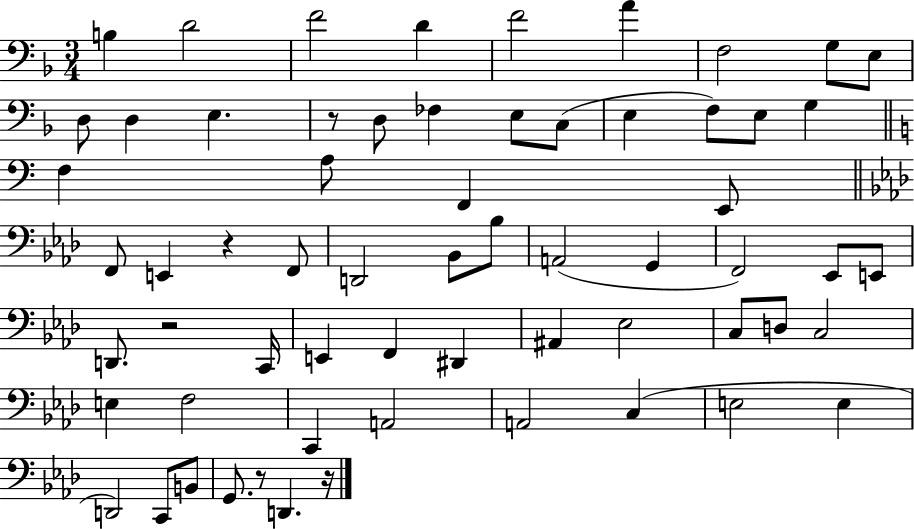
{
  \clef bass
  \numericTimeSignature
  \time 3/4
  \key f \major
  b4 d'2 | f'2 d'4 | f'2 a'4 | f2 g8 e8 | \break d8 d4 e4. | r8 d8 fes4 e8 c8( | e4 f8) e8 g4 | \bar "||" \break \key a \minor f4 a8 f,4 e,8 | \bar "||" \break \key f \minor f,8 e,4 r4 f,8 | d,2 bes,8 bes8 | a,2( g,4 | f,2) ees,8 e,8 | \break d,8. r2 c,16 | e,4 f,4 dis,4 | ais,4 ees2 | c8 d8 c2 | \break e4 f2 | c,4 a,2 | a,2 c4( | e2 e4 | \break d,2) c,8 b,8 | g,8. r8 d,4. r16 | \bar "|."
}